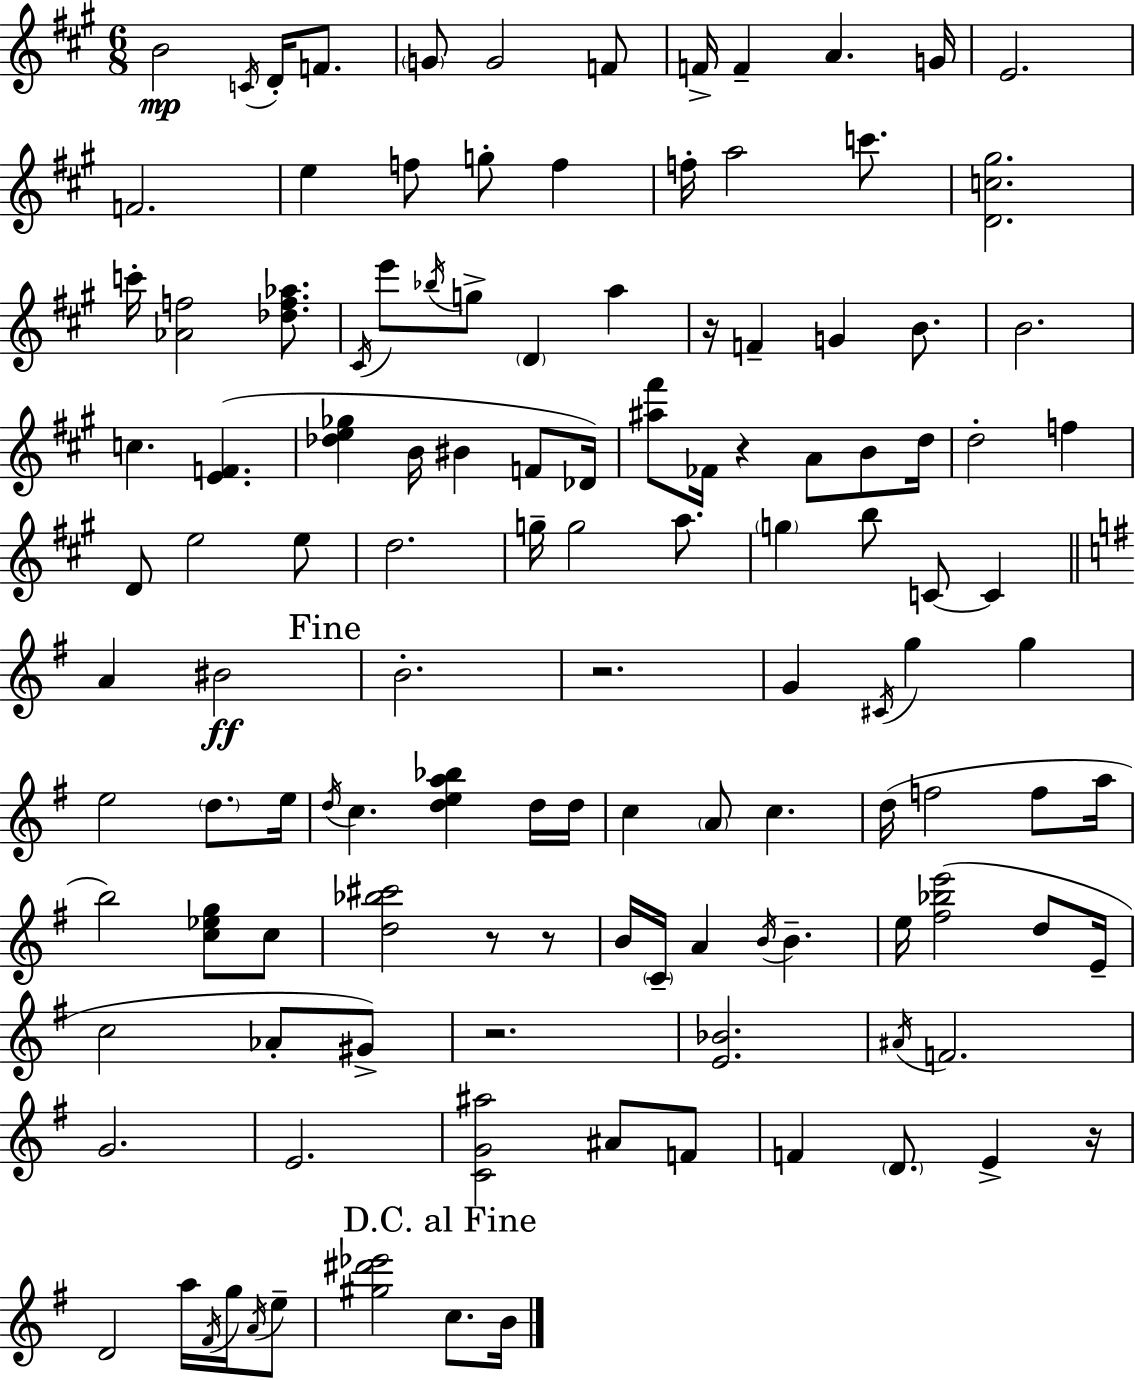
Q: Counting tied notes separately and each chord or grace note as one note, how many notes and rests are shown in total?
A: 124